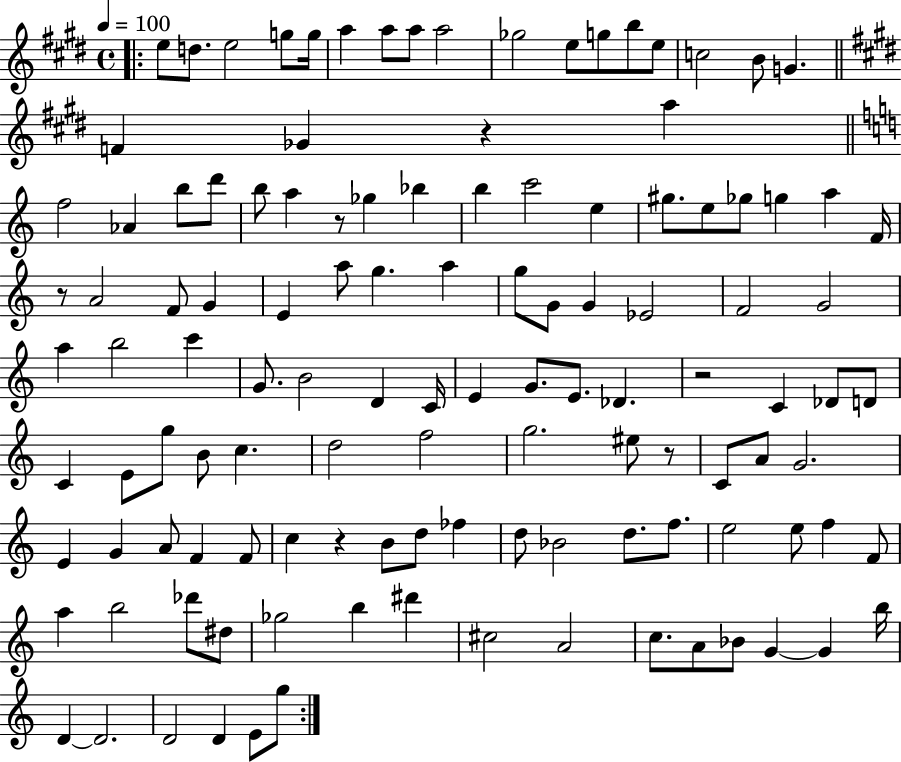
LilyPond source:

{
  \clef treble
  \time 4/4
  \defaultTimeSignature
  \key e \major
  \tempo 4 = 100
  \repeat volta 2 { \bar ".|:" e''8 d''8. e''2 g''8 g''16 | a''4 a''8 a''8 a''2 | ges''2 e''8 g''8 b''8 e''8 | c''2 b'8 g'4. | \break \bar "||" \break \key e \major f'4 ges'4 r4 a''4 | \bar "||" \break \key c \major f''2 aes'4 b''8 d'''8 | b''8 a''4 r8 ges''4 bes''4 | b''4 c'''2 e''4 | gis''8. e''8 ges''8 g''4 a''4 f'16 | \break r8 a'2 f'8 g'4 | e'4 a''8 g''4. a''4 | g''8 g'8 g'4 ees'2 | f'2 g'2 | \break a''4 b''2 c'''4 | g'8. b'2 d'4 c'16 | e'4 g'8. e'8. des'4. | r2 c'4 des'8 d'8 | \break c'4 e'8 g''8 b'8 c''4. | d''2 f''2 | g''2. eis''8 r8 | c'8 a'8 g'2. | \break e'4 g'4 a'8 f'4 f'8 | c''4 r4 b'8 d''8 fes''4 | d''8 bes'2 d''8. f''8. | e''2 e''8 f''4 f'8 | \break a''4 b''2 des'''8 dis''8 | ges''2 b''4 dis'''4 | cis''2 a'2 | c''8. a'8 bes'8 g'4~ g'4 b''16 | \break d'4~ d'2. | d'2 d'4 e'8 g''8 | }
}